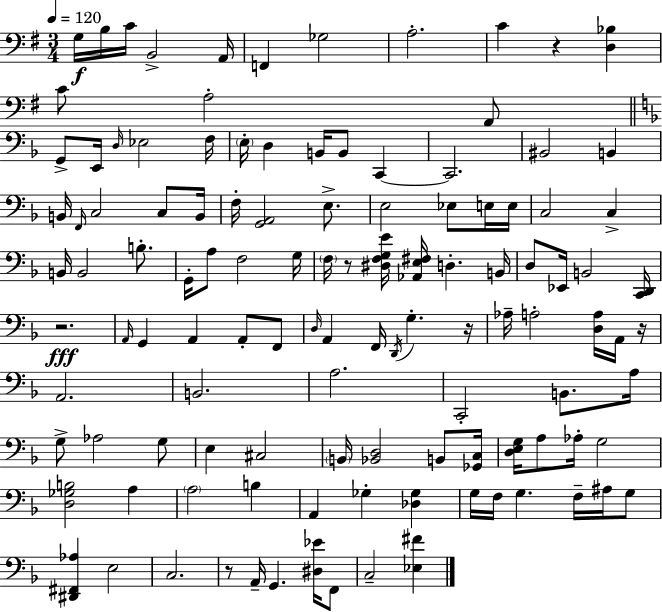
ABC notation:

X:1
T:
M:3/4
L:1/8
Q:1/4=120
K:G clef=bass
!f!G,/2 B,/2 C/2 !accent!B,,4 A,,/2 | =F,,2 _G,4 | .A,6 | C2 z2 [D,_B,]2 |
C .A,4 A,, ||
K:Dm clef=bass
!accent!G,, E,,/2 {D,/2} _E,4 F,/2 | .E,/2 D,2 =B,,/2 =B,, C,,2- | C,,6 | ^B,,4 =B,,2 |
=B,,/2 {F,,/2} C,4 C, =B,,/2 | .F,/2 [G,,A,,]4 !accent!E,3/2 | E,4 _E, =E,/2 =E,/2 | C,4 !accent!C,2 |
=B,,/2 =B,,4 .=B,3/2 | .G,,/2 A, F,4 G,/2 | F,/2 z [^D,F,G,E]/2 [_A,,E,^F,]/2 .=D,3 =B,,/2 | D, _E,,/2 =B,,4 [C,,D,,]/2 |
!fff!z6 | {A,,/2} G,,2 A,,2 .A,, F,, | {D,/2} A,,2 F,,/2 {/D,,/2} .G,3 z/2 | !tenuto!_A,/2 .=A,4 [D,=A,]/2 =A,,/2 z/2 |
A,,6 | =B,,6 | A,6 | .C,,4 =B,,3/2 A,/2 |
!accent!G, _A,4 G, | E,2 ^C,4 | =B,,/2 [_B,,D,]4 =B,, [_G,,C,]/2 | [D,E,G,]/2 A, ._A,/2 G,4 |
[D,_G,=B,]4 A,2 | A,4 =B,2 | A,,2 ._G,2 [_D,_G,]2 | G,/2 F,/2 G,3 !tenuto!F,/2 ^A,/2 G, |
[^D,,^F,,_A,]2 E,4 | C,6 | z !tenuto!A,,/2 G,,3 [^D,_E]/2 F,, | !tenuto!C,4 [_E,^F]2 |]